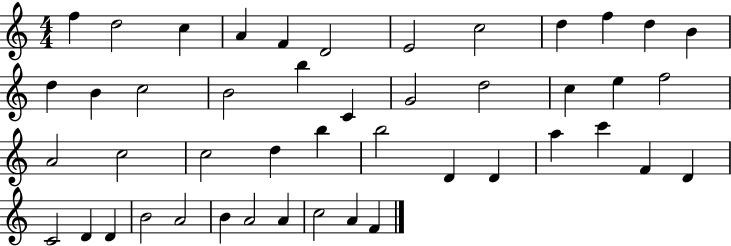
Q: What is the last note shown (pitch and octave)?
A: F4